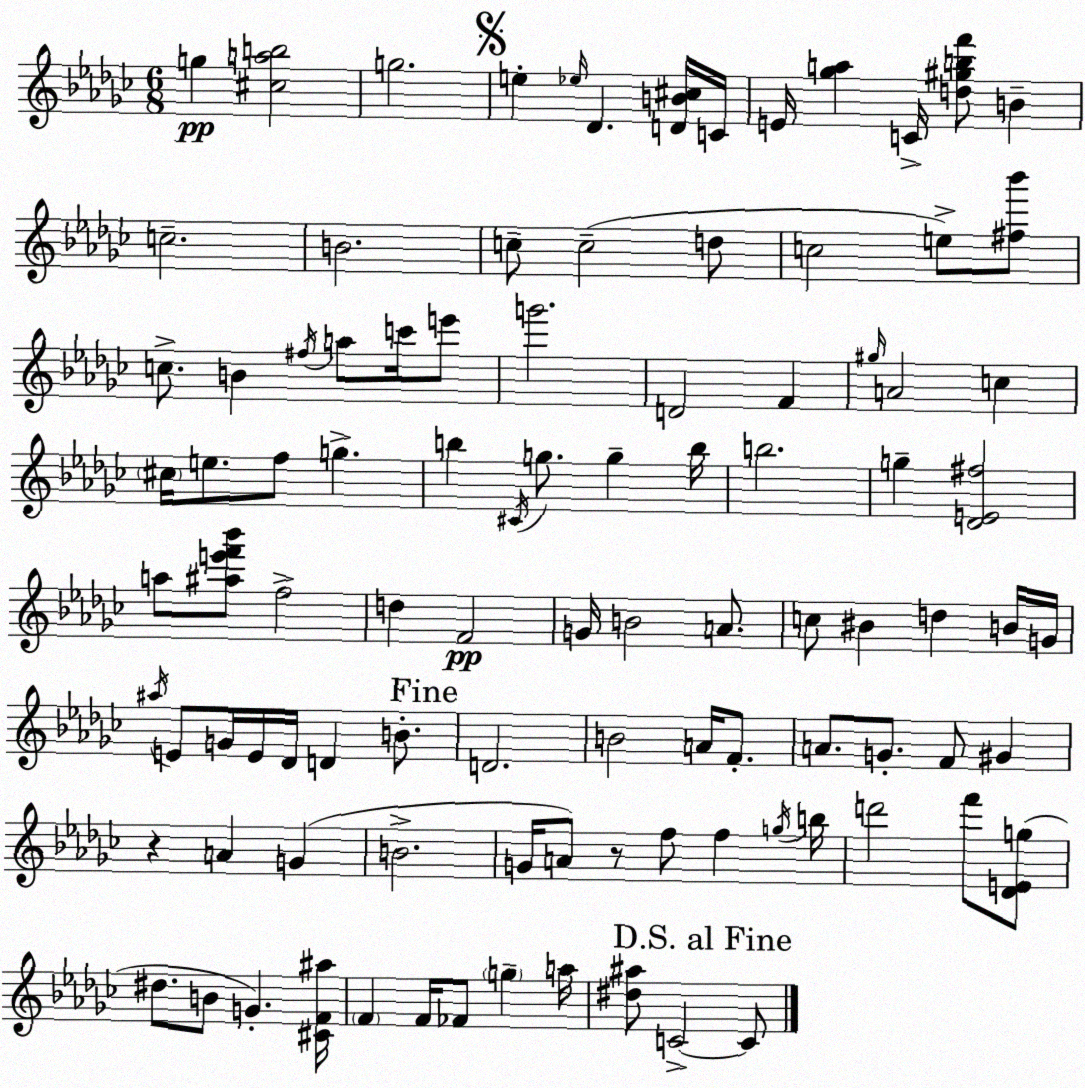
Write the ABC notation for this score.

X:1
T:
M:6/8
L:1/8
K:Ebm
!pp!=g2 [^c=a=b]4 | =g6 !segno!| .=e2 {_e/2} D3 [=D=B^c]/2 =C/2 | =E/2 [g=a]2 !accent!=C/2 [=d^g=bf'] !tenuto!=B2 |
!tenuto!=c6 | =B6 | !tenuto!=c (!tenuto!=c4 =d | =c4 !accent!=e) [^fb'] |
!accent!=c3/2 =B2 {/^f/2} =a =c'/2 =e' | =g'6 | =D4 F2 | {^g/2} =A4 =c2 |
^c/2 =e3/2 f !accent!=g3 | =b2 {/^C/2} =g3/2 !tenuto!=g2 =b/2 | =b6 | !tenuto!=g2 [D=E^f]4 |
=a [^a=e'f'b'] !accent!f4 | =d2 !pp!F4 | =G/2 =B4 =A3/2 | =c ^B2 =d2 =B/2 =G/2 |
{/^a/2} =E =G/2 =E/2 D/2 =D2 .=B3/2 "^Fine"| =D6 | =B4 =A/2 .F3/2 | =A3/2 .=G3/2 F ^G2 |
z2 =A2 (=G2 | !accent!=B6 | =G/2 =A) z f f2 {/=g/2} =b/2 | =d'4 f' ([_D=E=g] |
^d3/2 =B .=G3) [^CF^a]/2 | F2 F/2 _F !tenuto!=g2 =a/2 | [^d^a] !accent!=C4- =C "^D.S. al Fine"|]